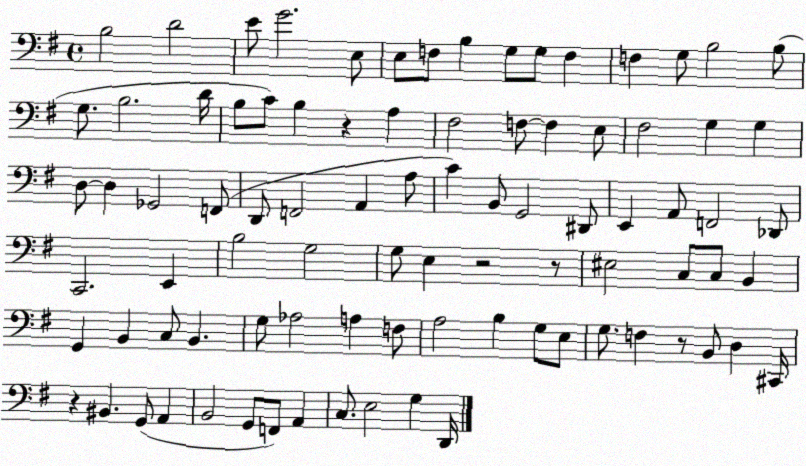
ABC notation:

X:1
T:
M:C
L:1/8
K:G clef=bass
B,4 D4 | E G6 E, | E, =F, B,2 G, G, =F,2 | =F,2 G, B,4 (B, |
G,3/2 B,6 D/2 | B, C) B,2 z2 A,2 | F,4 =F,- =F,2 E, | F,4 G,2 G,2 |
D,- D,2 _G,,4 (=F,, | D,, =F,,4 A,,2 A, | C2) B,, G,,4 ^D,, | E,,2 A,, =F,,4 _D,, |
C,,6 E,,2 | B,4 G,4 | G, E,2 z4 z | ^E,4 C, C, B,,2 |
G,,2 B,,2 C, B,,3 | G, _A,4 =A,2 =F, | A,4 B,2 G, E, | G,3/2 =F,2 z B,, D,2 ^C,,/2 |
z2 ^B,,3 (G,, A,,2 | B,,4 G,, =F,,) A,,2 | C,3/2 E,4 G,2 D,,/2 |]